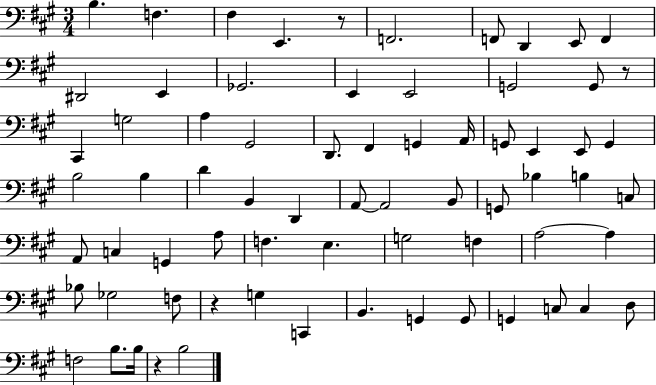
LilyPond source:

{
  \clef bass
  \numericTimeSignature
  \time 3/4
  \key a \major
  b4. f4. | fis4 e,4. r8 | f,2. | f,8 d,4 e,8 f,4 | \break dis,2 e,4 | ges,2. | e,4 e,2 | g,2 g,8 r8 | \break cis,4 g2 | a4 gis,2 | d,8. fis,4 g,4 a,16 | g,8 e,4 e,8 g,4 | \break b2 b4 | d'4 b,4 d,4 | a,8~ a,2 b,8 | g,8 bes4 b4 c8 | \break a,8 c4 g,4 a8 | f4. e4. | g2 f4 | a2~ a4 | \break bes8 ges2 f8 | r4 g4 c,4 | b,4. g,4 g,8 | g,4 c8 c4 d8 | \break f2 b8. b16 | r4 b2 | \bar "|."
}